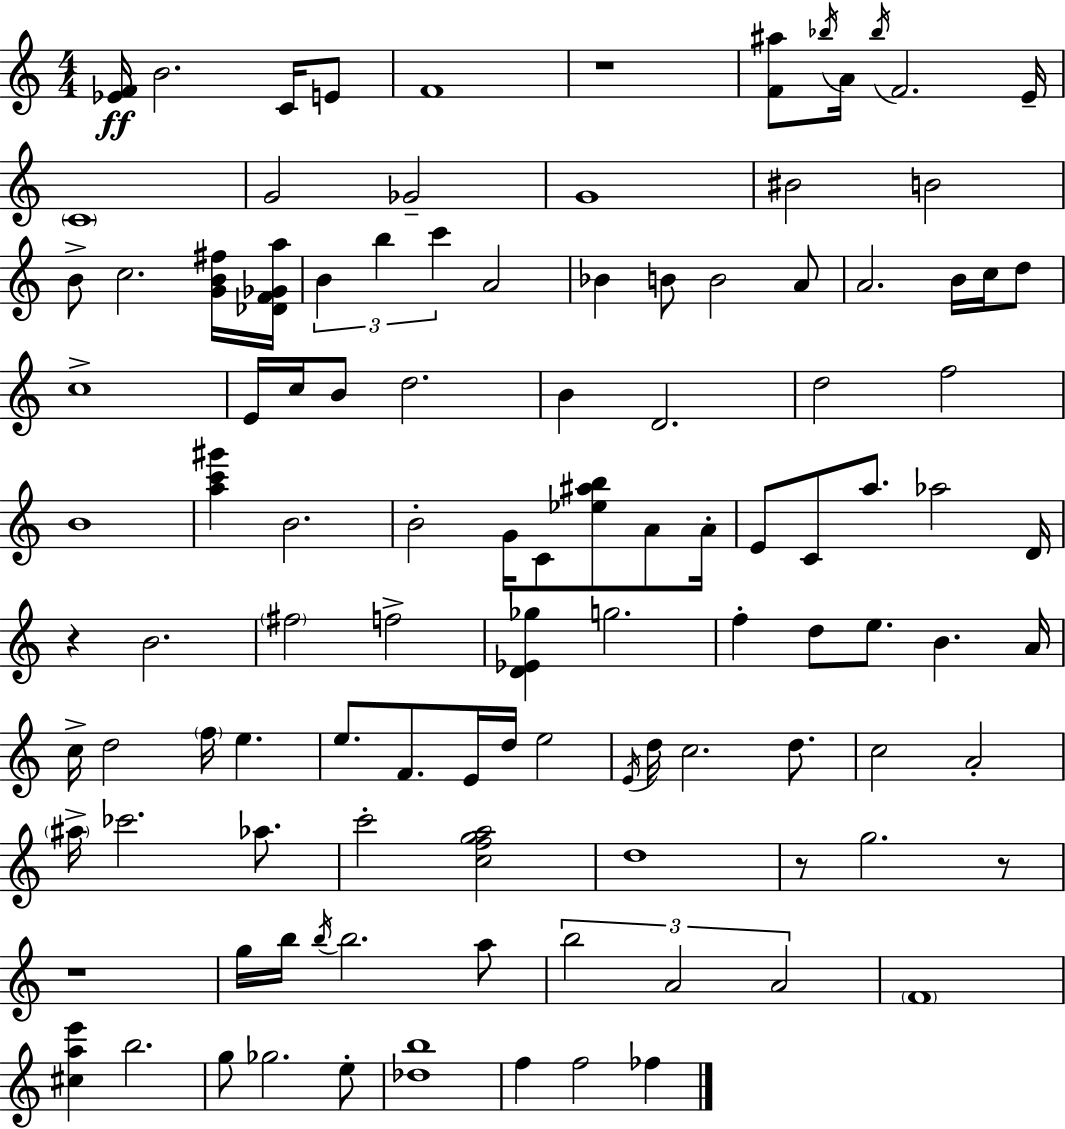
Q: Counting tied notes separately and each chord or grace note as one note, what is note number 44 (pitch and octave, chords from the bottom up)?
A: [A5,C6,G#6]